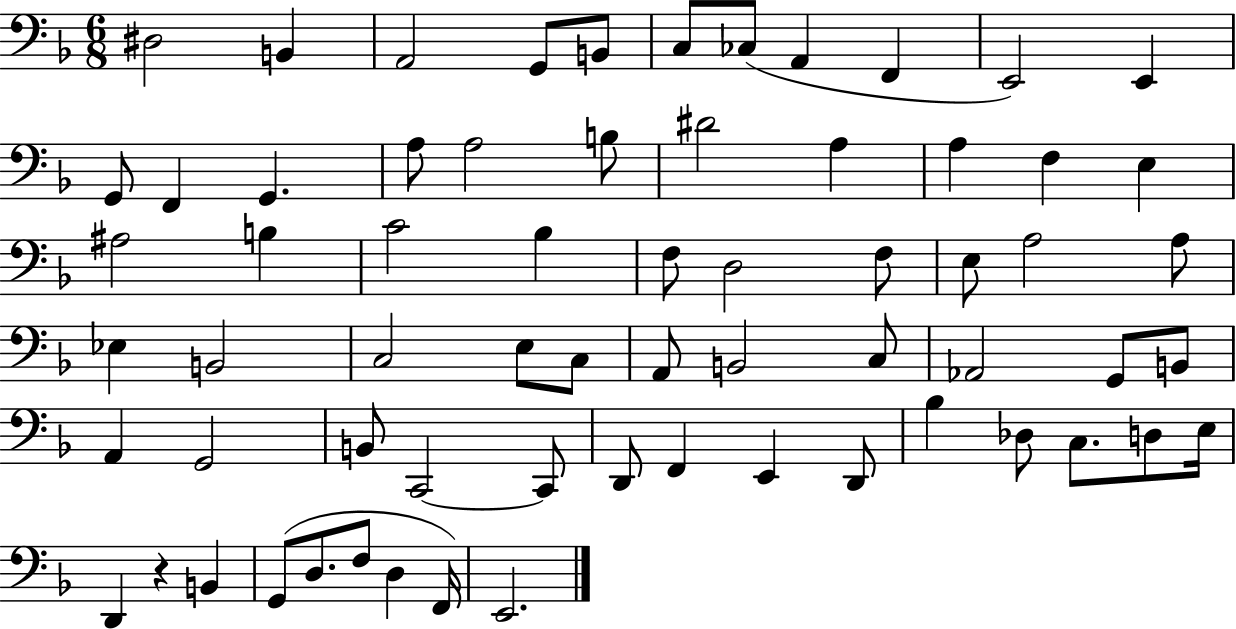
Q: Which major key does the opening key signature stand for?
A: F major